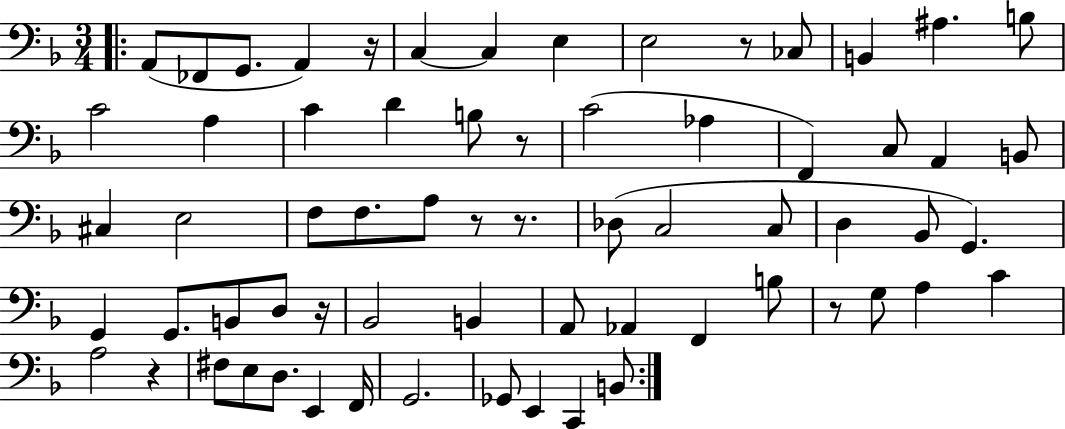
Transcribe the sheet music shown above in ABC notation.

X:1
T:
M:3/4
L:1/8
K:F clef=bass
|: (A,, _F,, G,,3/2 A,,2) z/2 | C,2- C,2 E,2 | E,4 z _C, | =B,,2 ^A,3 =B, |
C4 A,2 | C2 D2 =B, z | (C4 _A,2 | F,,2) C, A,,2 =B,, |
^C,2 E,4 | F, F,3/2 A, z z3/2 | (_D, C,4 C, | D,2 B,, G,,3) |
G,,2 G,,3/2 =B,, D, z/2 | B,,4 =B,,2 | A,, _A,,2 F,,2 =B, | z G, A,2 C2 |
A,4 z2 | ^F, E, D,3/2 E,,2 =F,,/2 | G,,6 | _G,, E,,2 C,,2 =B,, :|